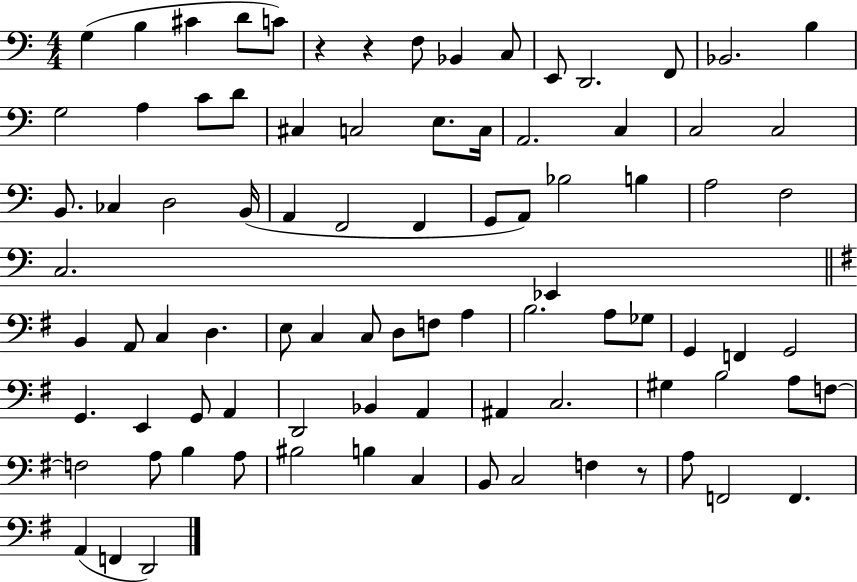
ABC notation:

X:1
T:
M:4/4
L:1/8
K:C clef=bass
(G,2 B,2 ^C2 D =C) | z2 z2 F, _B,,2 C, | E,, D,,6 F,, | _B,,6 =B,2 |
G,4 A,2 C D | ^C,2 =C,4 E,3/2 =C,/2 | A,,6 C,2 | C,4 C,4 |
B,,3/2 _C,2 D,4 (B,,/2 | A,,2 F,,4 F,,2 | G,, A,,) _B,4 =B,2 | A,4 F,4 |
C,6 _E,,2 ||
K:G clef=bass
B,,2 A,, C,2 D,3 | E, C,2 C, D, =F, A,2 | B,6 A, _G, | G,,2 =F,,2 G,,4 |
G,,3 E,,2 G,, A,,2 | D,,4 _B,,2 A,,2 | ^A,,2 C,6 | ^G,2 B,4 A, =F,- |
=F,4 A, B,2 A, | ^B,4 =B,2 C,2 | B,, C,4 =F,2 z | A, =F,,4 =F,,3 |
(A,,2 =F,,2 D,,4) |]